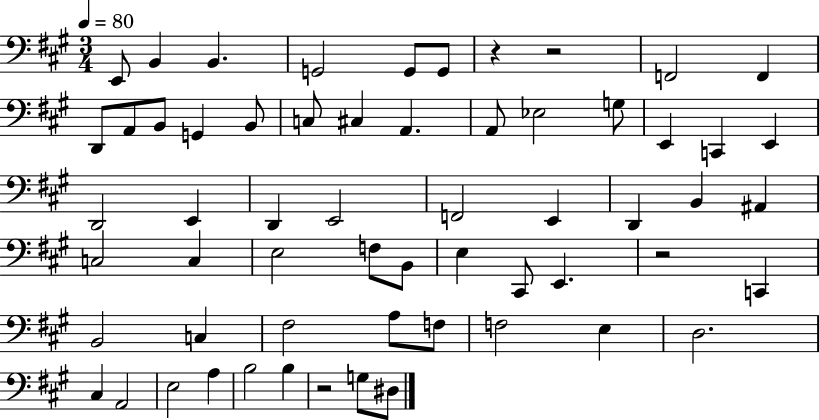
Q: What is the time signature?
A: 3/4